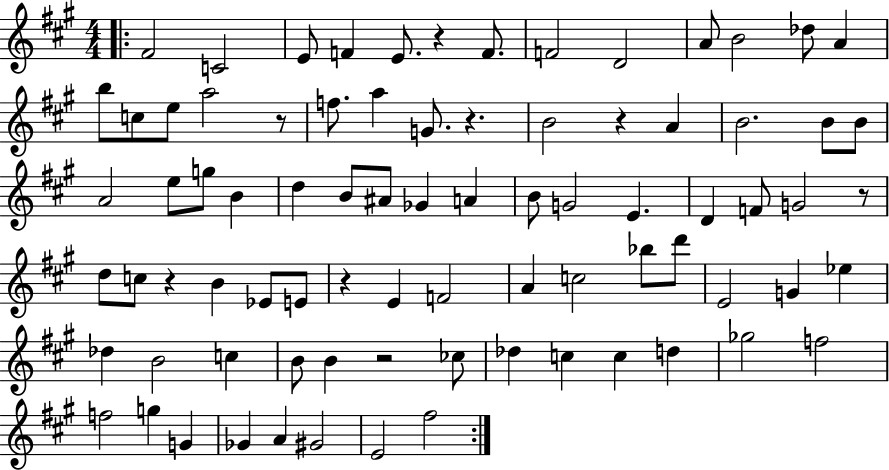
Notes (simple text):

F#4/h C4/h E4/e F4/q E4/e. R/q F4/e. F4/h D4/h A4/e B4/h Db5/e A4/q B5/e C5/e E5/e A5/h R/e F5/e. A5/q G4/e. R/q. B4/h R/q A4/q B4/h. B4/e B4/e A4/h E5/e G5/e B4/q D5/q B4/e A#4/e Gb4/q A4/q B4/e G4/h E4/q. D4/q F4/e G4/h R/e D5/e C5/e R/q B4/q Eb4/e E4/e R/q E4/q F4/h A4/q C5/h Bb5/e D6/e E4/h G4/q Eb5/q Db5/q B4/h C5/q B4/e B4/q R/h Cb5/e Db5/q C5/q C5/q D5/q Gb5/h F5/h F5/h G5/q G4/q Gb4/q A4/q G#4/h E4/h F#5/h